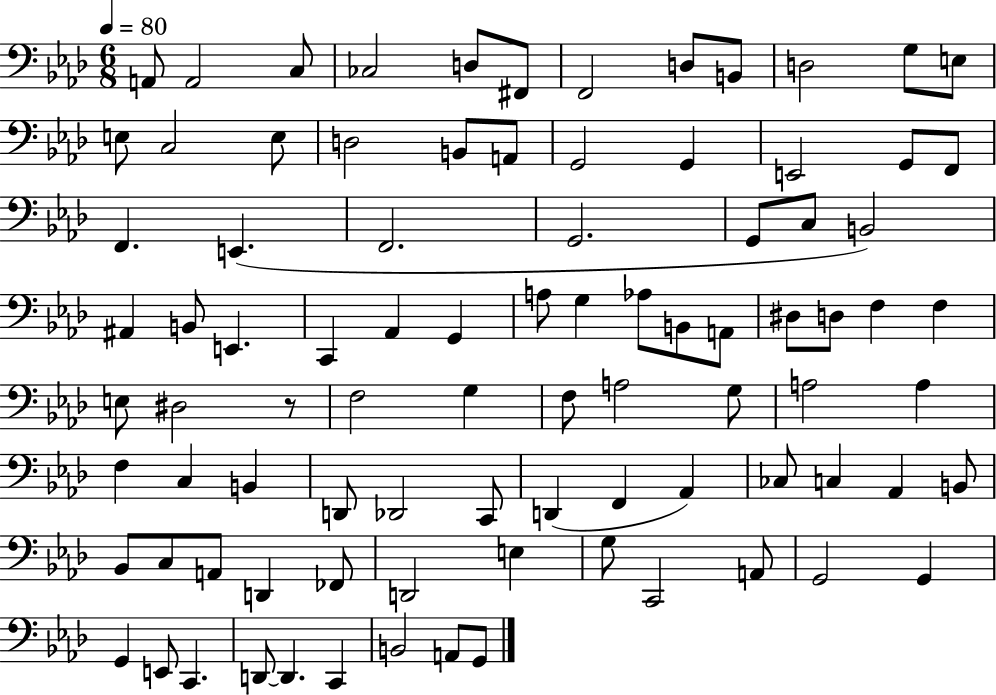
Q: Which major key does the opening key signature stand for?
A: Ab major